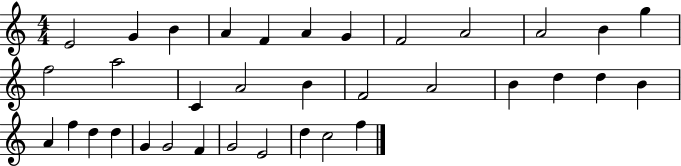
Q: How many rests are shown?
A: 0